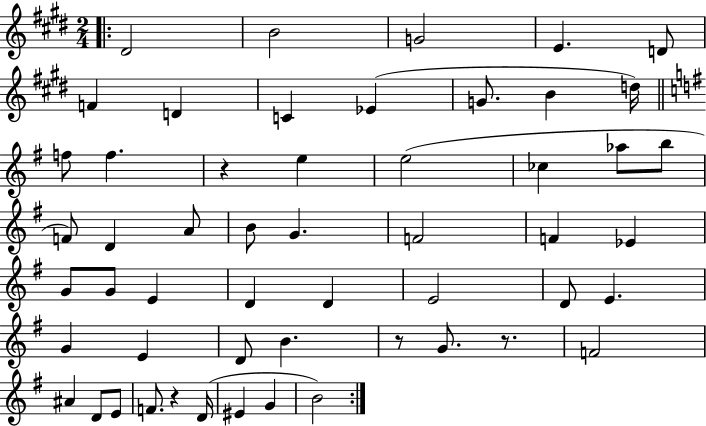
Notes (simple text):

D#4/h B4/h G4/h E4/q. D4/e F4/q D4/q C4/q Eb4/q G4/e. B4/q D5/s F5/e F5/q. R/q E5/q E5/h Cb5/q Ab5/e B5/e F4/e D4/q A4/e B4/e G4/q. F4/h F4/q Eb4/q G4/e G4/e E4/q D4/q D4/q E4/h D4/e E4/q. G4/q E4/q D4/e B4/q. R/e G4/e. R/e. F4/h A#4/q D4/e E4/e F4/e. R/q D4/s E#4/q G4/q B4/h